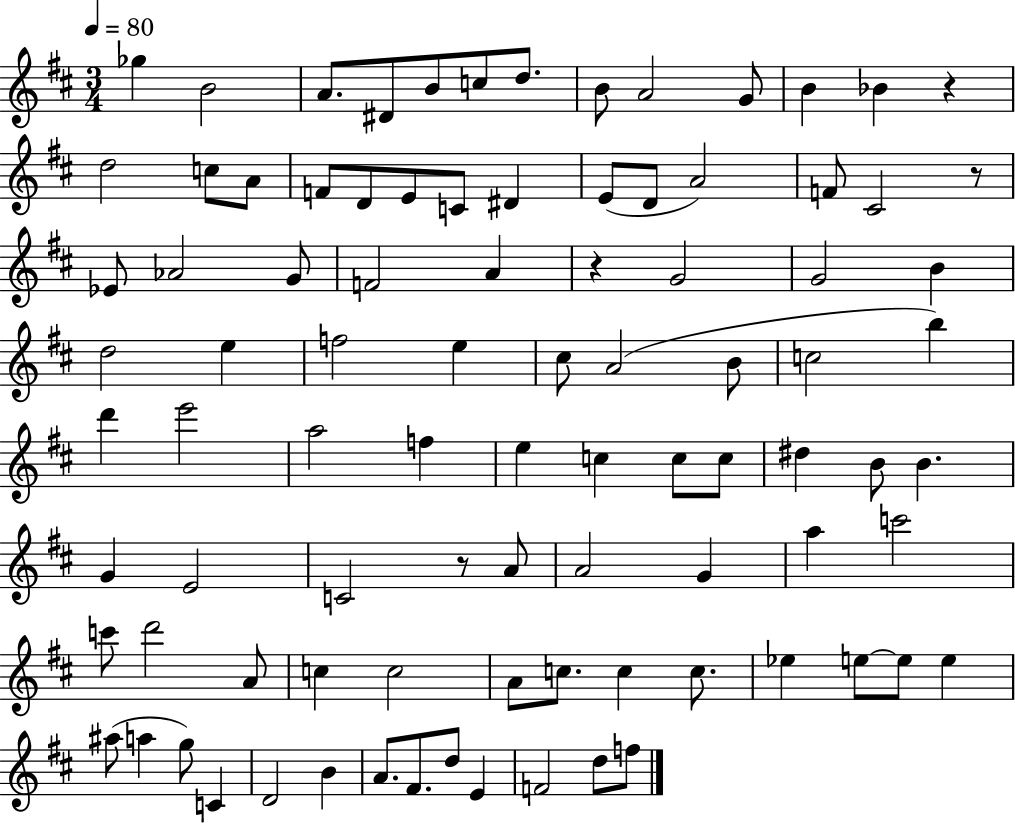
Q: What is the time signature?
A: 3/4